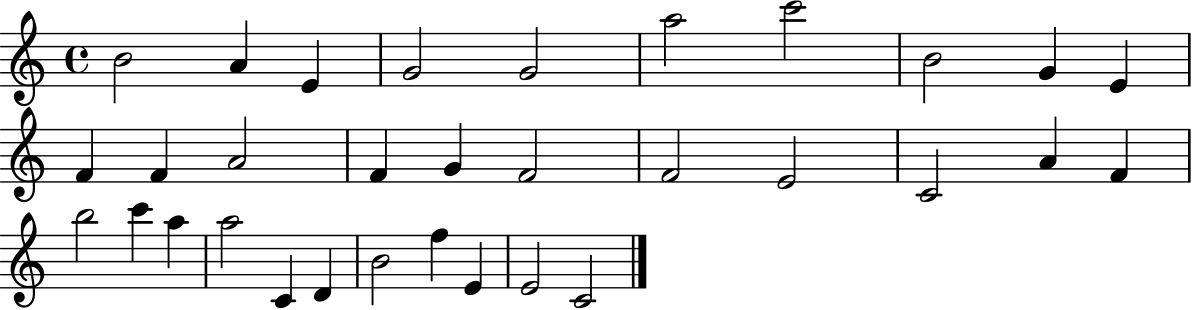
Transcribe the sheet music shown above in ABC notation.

X:1
T:
M:C
L:1/8
K:C
B4 A2 E2 | G4 G4 | a4 c'4 | B4 G2 E2 |
F2 F2 A4 | F2 G2 F4 | F4 E4 | C4 A2 F2 |
b4 c'2 a2 | a4 C2 D2 | B4 f2 E2 | E4 C4 |]